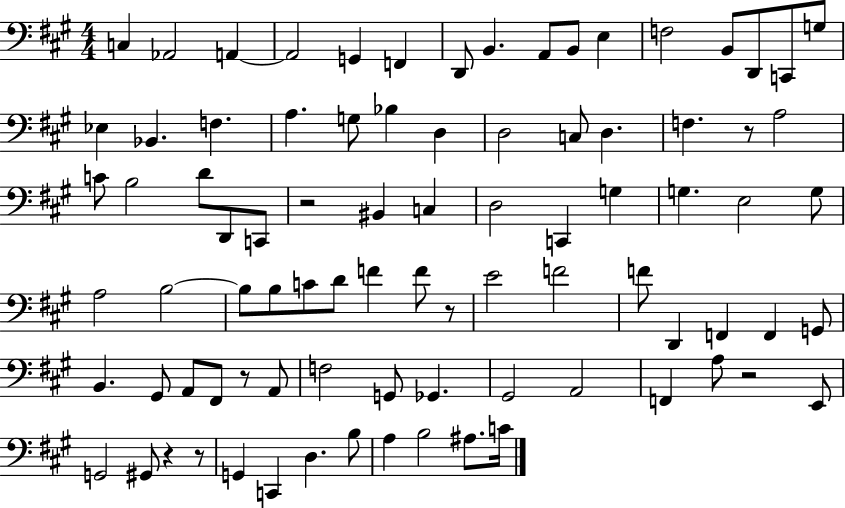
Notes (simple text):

C3/q Ab2/h A2/q A2/h G2/q F2/q D2/e B2/q. A2/e B2/e E3/q F3/h B2/e D2/e C2/e G3/e Eb3/q Bb2/q. F3/q. A3/q. G3/e Bb3/q D3/q D3/h C3/e D3/q. F3/q. R/e A3/h C4/e B3/h D4/e D2/e C2/e R/h B#2/q C3/q D3/h C2/q G3/q G3/q. E3/h G3/e A3/h B3/h B3/e B3/e C4/e D4/e F4/q F4/e R/e E4/h F4/h F4/e D2/q F2/q F2/q G2/e B2/q. G#2/e A2/e F#2/e R/e A2/e F3/h G2/e Gb2/q. G#2/h A2/h F2/q A3/e R/h E2/e G2/h G#2/e R/q R/e G2/q C2/q D3/q. B3/e A3/q B3/h A#3/e. C4/s